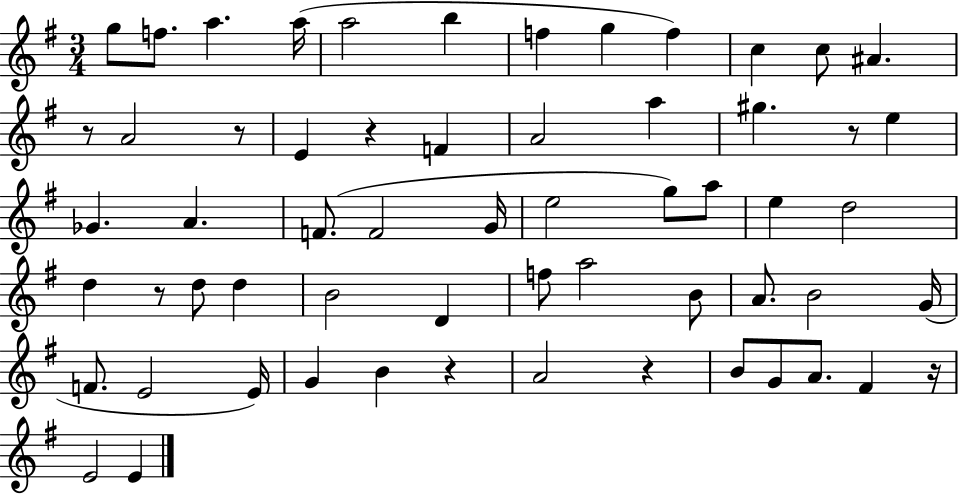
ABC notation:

X:1
T:
M:3/4
L:1/8
K:G
g =f3/2 a3 (a/2 | a4 b2 | =f2 g2 =f2) | c2 c ^A3 |
z A4 z | E2 z2 =F2 | A4 a2 | ^g3 z e2 |
_G3 A3 | (=F3/2 =F4 G/2 | e4 g) a | e2 d4 |
d2 z d d2 | B4 D2 | =f a4 B | A3/2 B4 (G/2 |
=F3/2 E4 E/2) | G2 B2 z2 | A4 z2 | B G A3/2 F2 z/2 |
E4 E2 |]